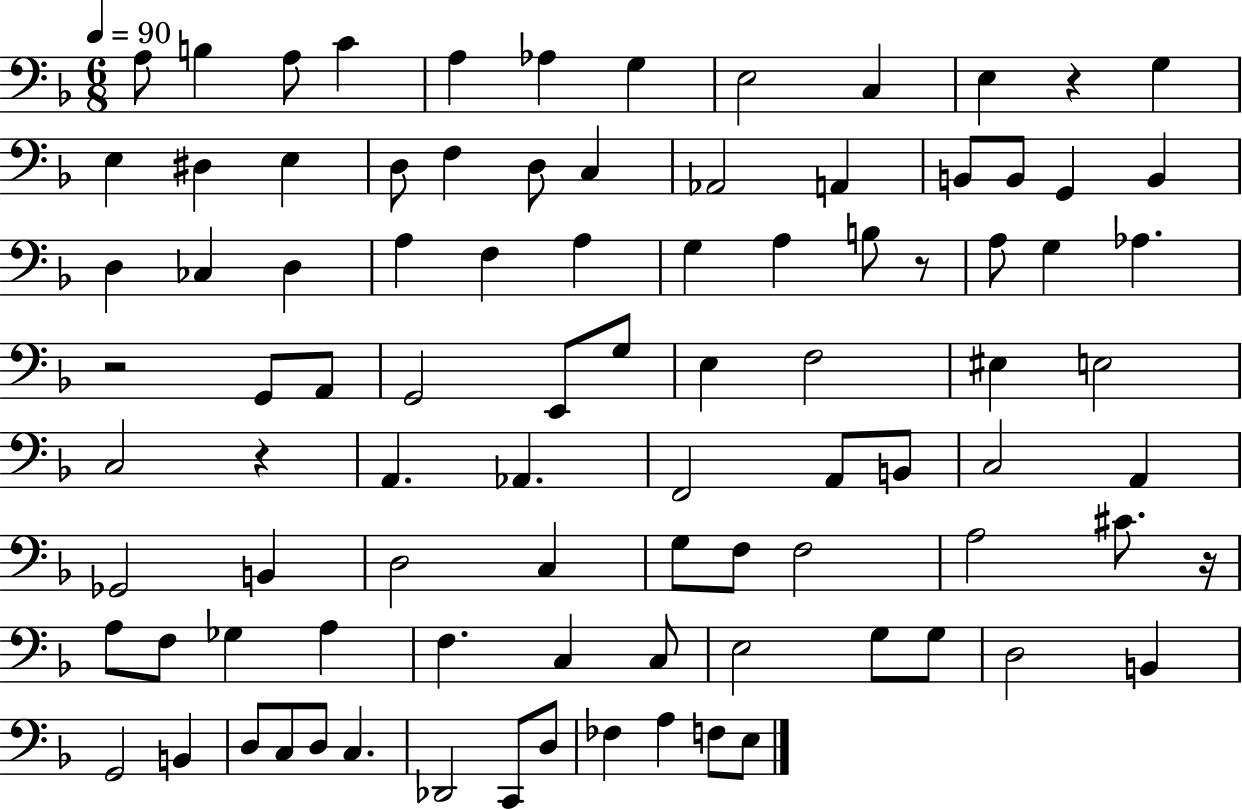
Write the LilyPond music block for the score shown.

{
  \clef bass
  \numericTimeSignature
  \time 6/8
  \key f \major
  \tempo 4 = 90
  a8 b4 a8 c'4 | a4 aes4 g4 | e2 c4 | e4 r4 g4 | \break e4 dis4 e4 | d8 f4 d8 c4 | aes,2 a,4 | b,8 b,8 g,4 b,4 | \break d4 ces4 d4 | a4 f4 a4 | g4 a4 b8 r8 | a8 g4 aes4. | \break r2 g,8 a,8 | g,2 e,8 g8 | e4 f2 | eis4 e2 | \break c2 r4 | a,4. aes,4. | f,2 a,8 b,8 | c2 a,4 | \break ges,2 b,4 | d2 c4 | g8 f8 f2 | a2 cis'8. r16 | \break a8 f8 ges4 a4 | f4. c4 c8 | e2 g8 g8 | d2 b,4 | \break g,2 b,4 | d8 c8 d8 c4. | des,2 c,8 d8 | fes4 a4 f8 e8 | \break \bar "|."
}